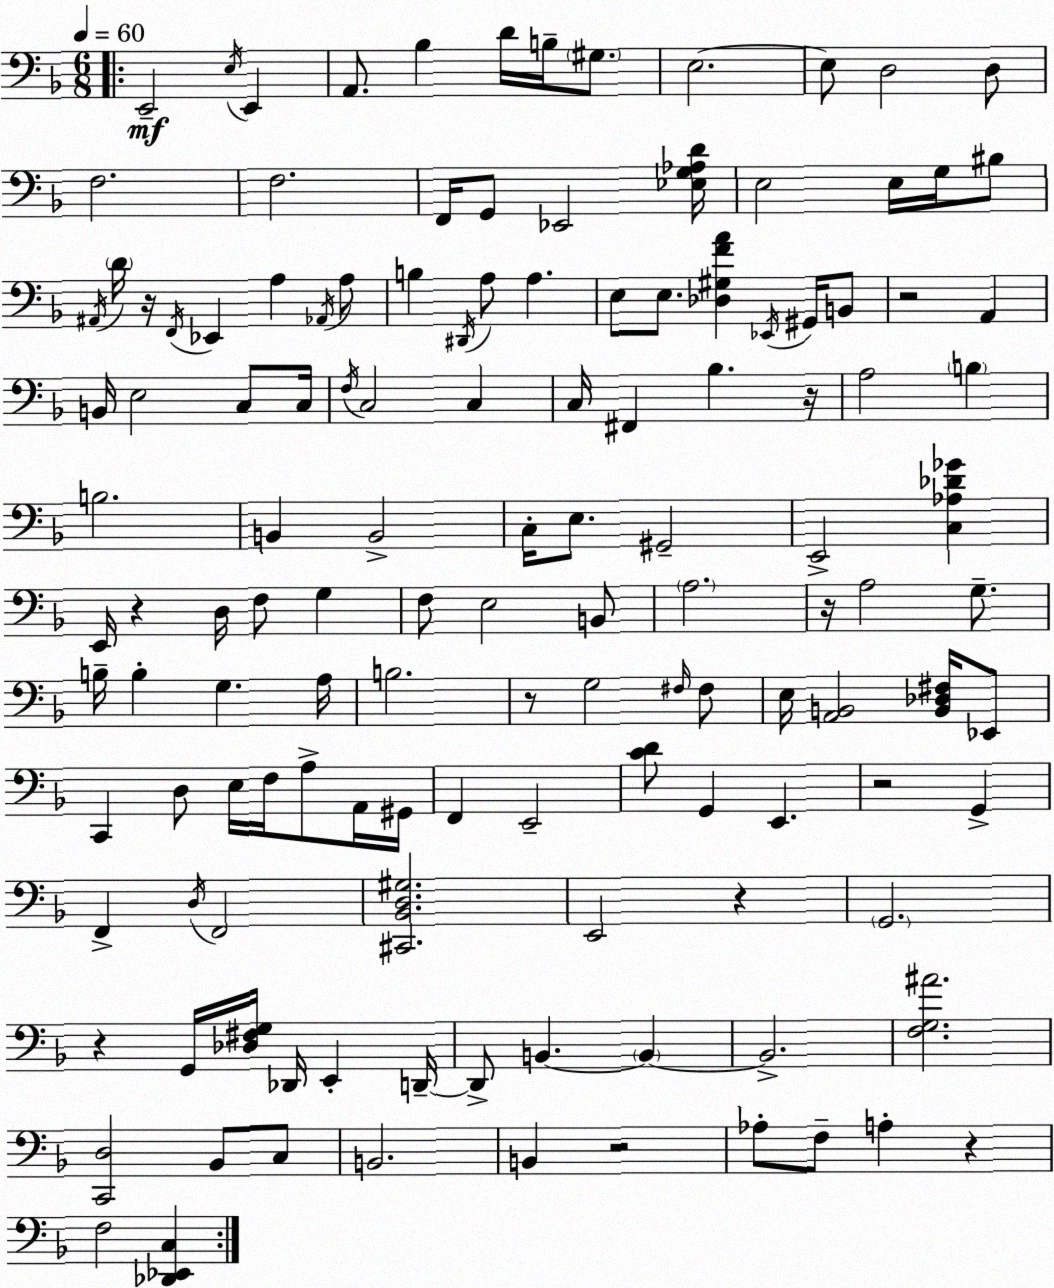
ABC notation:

X:1
T:
M:6/8
L:1/8
Q:1/4=60
K:F clef=bass
|: !mf!!tenuto!E,,4 {/E,/2} E,,2 | A,,3/2 B,2 D/2 !tenuto!=B,/2 ^G,3/2 | E,6- | E, D,4 D, |
F,6 | F,6 | F,,/2 G,, _E,,4 [_E,G,_A,D]/2 | E,4 E,/2 G,/2 ^B, |
{/^A,,/2} D/2 z/2 {/F,,/2} _E,,2 =A,2 {/_A,,/2} =A, | =B,2 {/^D,,/2} A, A,3 | E, E,3/2 [_D,^G,FA]2 {/_E,,/2} ^G,,/2 =B,, | z4 A,,2 |
=B,,/2 E,4 C, C,/2 | {/F,/2} C,4 C,2 | C,/2 ^F,,2 B,3 z/2 | A,4 =B,2 |
=B,6 | =B,,2 !accent!=B,,4 | .C,/2 E,3/2 !tenuto!^G,,4 | !accent!E,,4 [C,_A,_D_G]2 |
E,,/2 z2 D,/2 F, G,2 | F, E,4 =B,, | A,6 | z/2 A,4 !tenuto!G,3/2 |
!tenuto!=B,/2 .=B,2 G,3 A,/2 | =B,6 | z G,4 {^F,/2} ^F, | E,/2 [A,,=B,,]4 [=B,,_D,^F,]/2 _E,, |
C,,2 D, E,/2 F,/2 !accent!A, A,,/2 ^G,,/2 | F,,2 !tenuto!E,,4 | [CD] G,,2 E,,3 | z4 !accent!G,,2 |
!accent!F,,2 {/D,/2} F,,4 | [^C,,B,,D,^G,]6 | E,,4 z2 | G,,6 |
z2 G,,/2 [_D,^F,G,]/2 _D,,/2 .E,,2 !tenuto!=D,,/2- | !accent!D,, =B,,3- =B,,2- | !accent!=B,,6 | [F,G,^A]6 |
[C,,D,]4 B,, C, | =B,,6 | =B,,2 z4 | ._A, !tenuto!F, .=A,2 z2 |
F,4 [_D,,_E,,C,]2 :|